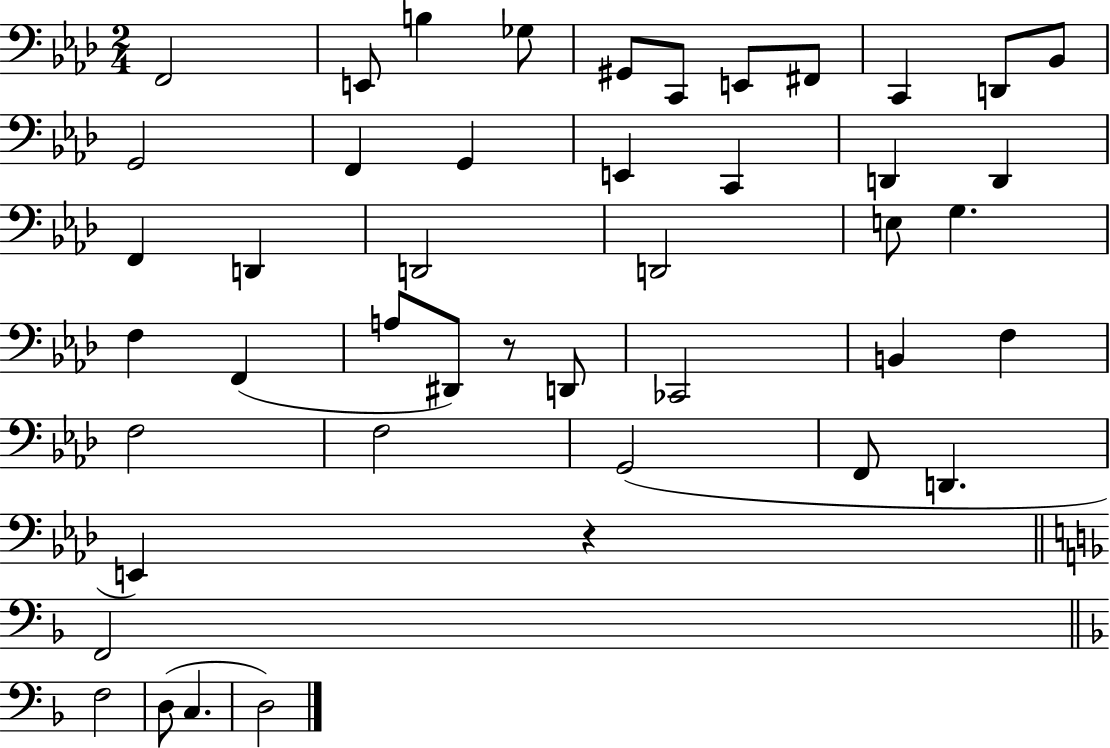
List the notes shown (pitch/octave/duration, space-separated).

F2/h E2/e B3/q Gb3/e G#2/e C2/e E2/e F#2/e C2/q D2/e Bb2/e G2/h F2/q G2/q E2/q C2/q D2/q D2/q F2/q D2/q D2/h D2/h E3/e G3/q. F3/q F2/q A3/e D#2/e R/e D2/e Cb2/h B2/q F3/q F3/h F3/h G2/h F2/e D2/q. E2/q R/q F2/h F3/h D3/e C3/q. D3/h